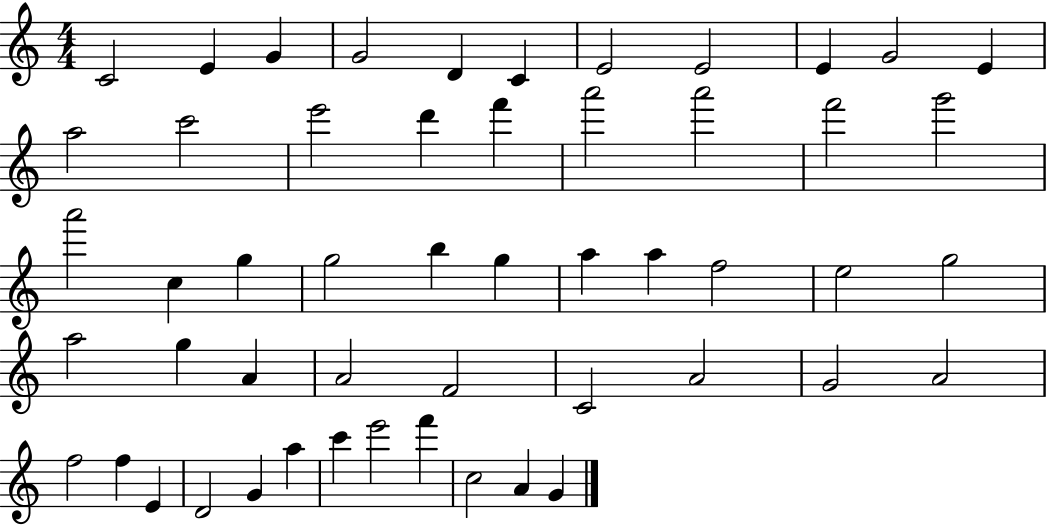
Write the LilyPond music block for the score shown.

{
  \clef treble
  \numericTimeSignature
  \time 4/4
  \key c \major
  c'2 e'4 g'4 | g'2 d'4 c'4 | e'2 e'2 | e'4 g'2 e'4 | \break a''2 c'''2 | e'''2 d'''4 f'''4 | a'''2 a'''2 | f'''2 g'''2 | \break a'''2 c''4 g''4 | g''2 b''4 g''4 | a''4 a''4 f''2 | e''2 g''2 | \break a''2 g''4 a'4 | a'2 f'2 | c'2 a'2 | g'2 a'2 | \break f''2 f''4 e'4 | d'2 g'4 a''4 | c'''4 e'''2 f'''4 | c''2 a'4 g'4 | \break \bar "|."
}